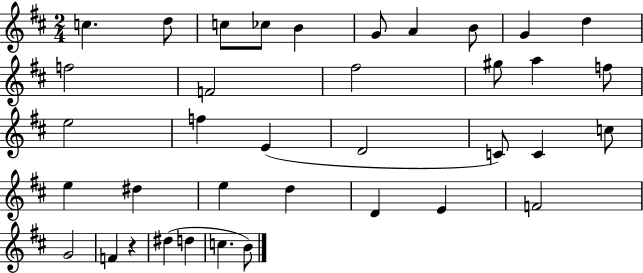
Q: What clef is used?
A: treble